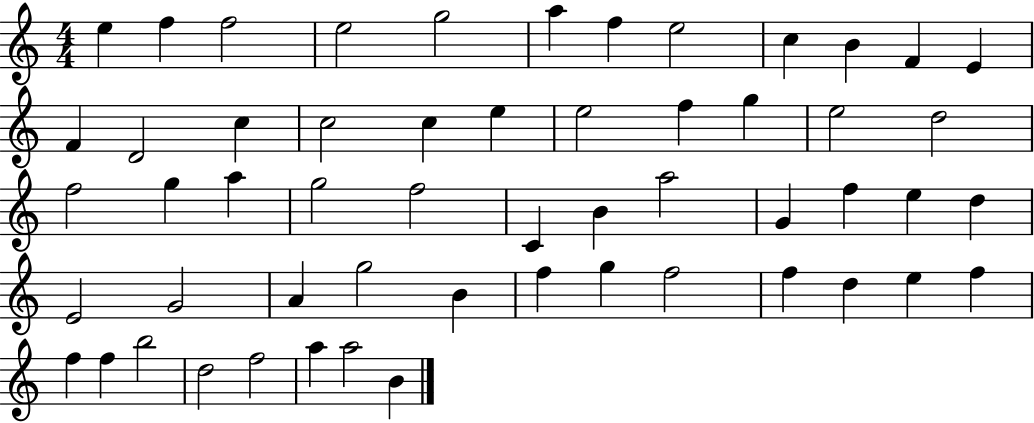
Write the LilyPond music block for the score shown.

{
  \clef treble
  \numericTimeSignature
  \time 4/4
  \key c \major
  e''4 f''4 f''2 | e''2 g''2 | a''4 f''4 e''2 | c''4 b'4 f'4 e'4 | \break f'4 d'2 c''4 | c''2 c''4 e''4 | e''2 f''4 g''4 | e''2 d''2 | \break f''2 g''4 a''4 | g''2 f''2 | c'4 b'4 a''2 | g'4 f''4 e''4 d''4 | \break e'2 g'2 | a'4 g''2 b'4 | f''4 g''4 f''2 | f''4 d''4 e''4 f''4 | \break f''4 f''4 b''2 | d''2 f''2 | a''4 a''2 b'4 | \bar "|."
}